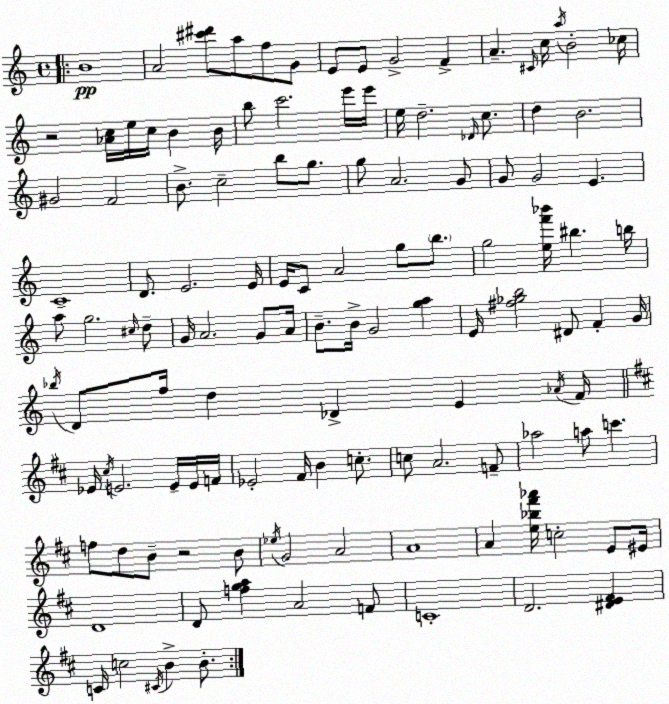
X:1
T:
M:C
L:1/8
K:C
|: !pp!B8 | A4 [^c'^d'] a f G | E E !accent!G4 !accent!F2 | !tenuto!A3 {^C/2} =c/2 {/a/2} .B4 _c/2 |
z4 [_Ac]/2 e/2 c/2 B2 B/2 | b c'6 e'/2 e'/2 | e/2 !tenuto!d6 {_D/2} c3/2 | d2 B6 |
^G4 F4 | !accent!B3/2 !tenuto!c4 b g3/2 | g A6 G | G G4 E3 |
!tenuto!C8 | D3/2 E6 E/2 | E/2 C A4 g b3/2 | g4 [ef'_b']/2 ^b3 =b/2 |
a g6 {^c/2} !tenuto!d | G/2 A6 G A/2 | !tenuto!B3/2 !accent!B/2 G4 [ga]2 | E/2 [^f_gb]4 ^D .=F2 =G/2 |
{/_b/2} D f/2 d2 !accent!_D2 E2 {/_A/2} F/2 ||
K:D
_E/2 {/c/2} =E6 !tenuto!=E/2 =E/2 =F/2 | ._E4 F/2 B2 .=c3/2 | =c A6 !tenuto!=F | _a4 =a =c'3 |
=f d !tenuto!B z4 B | {/_e/2} G4 A4 | A8 | A2 [e_bf'_a']/2 .=c4 E ^E/2 |
D8 | D [=fga]2 A4 =F | .=C8 | D6 [^DEF]2 |
=C/2 =c4 {/^C/2} !accent!B2 .B3/2 :|